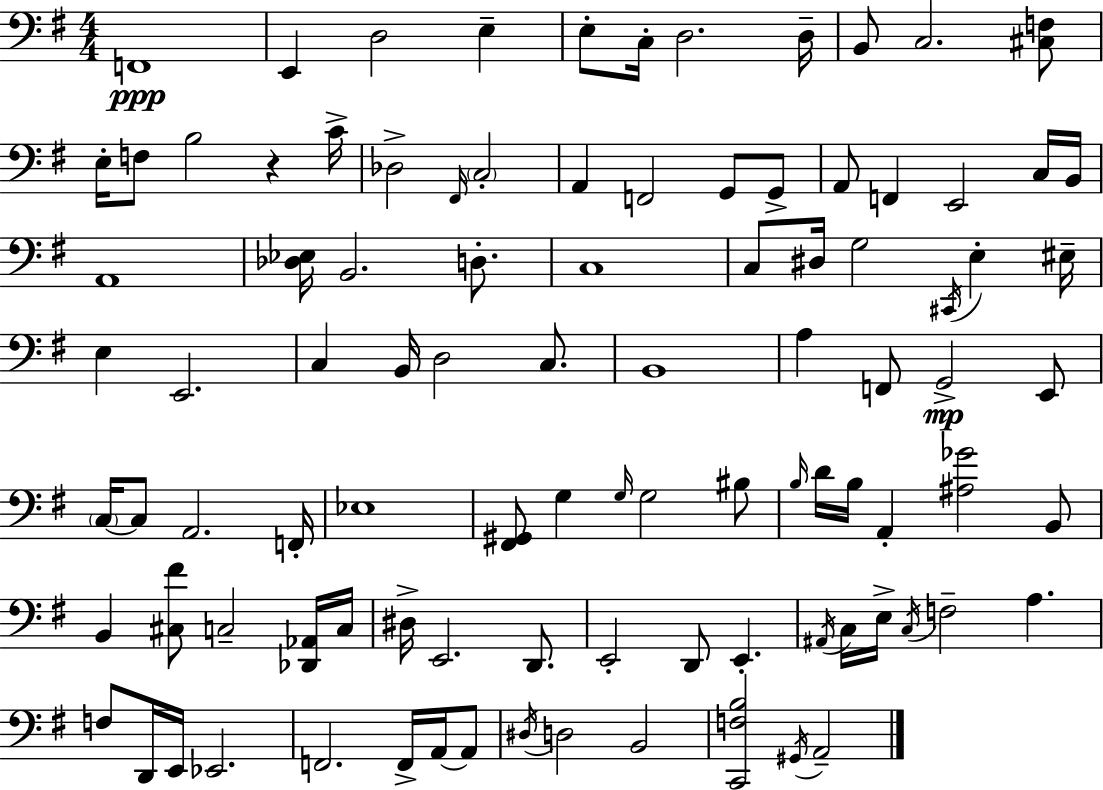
F2/w E2/q D3/h E3/q E3/e C3/s D3/h. D3/s B2/e C3/h. [C#3,F3]/e E3/s F3/e B3/h R/q C4/s Db3/h {F#2/s} C3/h A2/q F2/h G2/e G2/e A2/e F2/q E2/h C3/s B2/s A2/w [Db3,Eb3]/s B2/h. D3/e. C3/w C3/e D#3/s G3/h {C#2/s} E3/q E#3/s E3/q E2/h. C3/q B2/s D3/h C3/e. B2/w A3/q F2/e G2/h E2/e C3/s C3/e A2/h. F2/s Eb3/w [F#2,G#2]/e G3/q {G3/s} G3/h B#3/e {B3/s} D4/s B3/s A2/q [A#3,Gb4]/h B2/e B2/q [C#3,F#4]/e C3/h [Db2,Ab2]/s C3/s D#3/s E2/h. D2/e. E2/h D2/e E2/q. {A#2/s} C3/s E3/s {C3/s} F3/h A3/q. F3/e D2/s E2/s Eb2/h. F2/h. F2/s A2/s A2/e {D#3/s} D3/h B2/h [C2,F3,B3]/h {G#2/s} A2/h